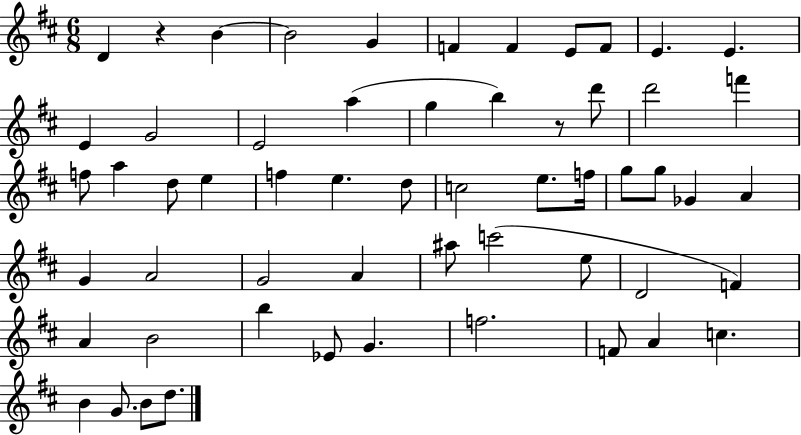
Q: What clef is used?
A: treble